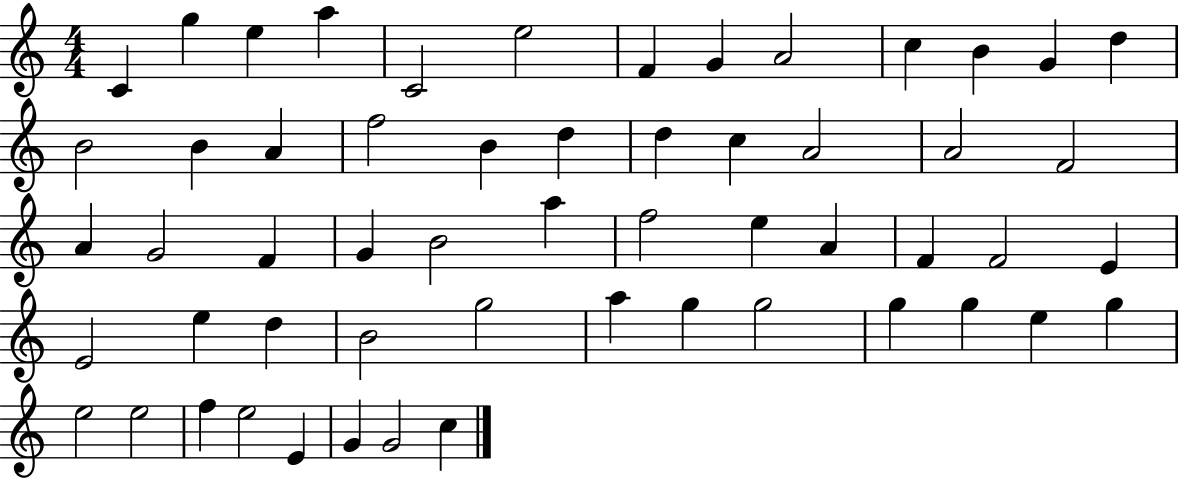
{
  \clef treble
  \numericTimeSignature
  \time 4/4
  \key c \major
  c'4 g''4 e''4 a''4 | c'2 e''2 | f'4 g'4 a'2 | c''4 b'4 g'4 d''4 | \break b'2 b'4 a'4 | f''2 b'4 d''4 | d''4 c''4 a'2 | a'2 f'2 | \break a'4 g'2 f'4 | g'4 b'2 a''4 | f''2 e''4 a'4 | f'4 f'2 e'4 | \break e'2 e''4 d''4 | b'2 g''2 | a''4 g''4 g''2 | g''4 g''4 e''4 g''4 | \break e''2 e''2 | f''4 e''2 e'4 | g'4 g'2 c''4 | \bar "|."
}